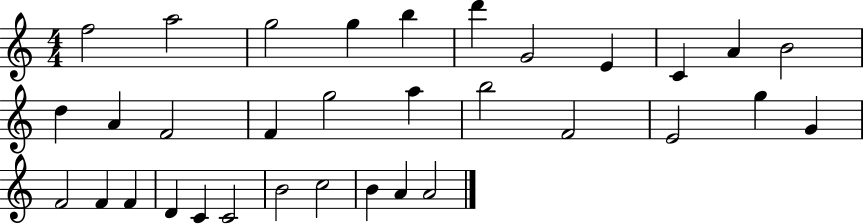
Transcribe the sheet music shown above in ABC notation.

X:1
T:
M:4/4
L:1/8
K:C
f4 a4 | g4 g2 b2 | d'2 G4 E2 | C2 A2 B4 |
d2 A2 F4 | F2 g4 a2 | b4 F4 | E4 g2 G2 |
F4 F2 F2 | D2 C2 C4 | B4 c4 | B2 A2 A4 |]